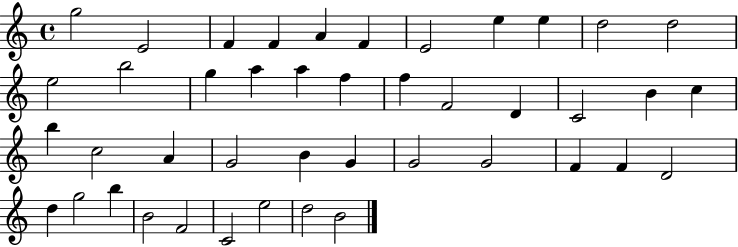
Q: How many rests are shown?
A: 0